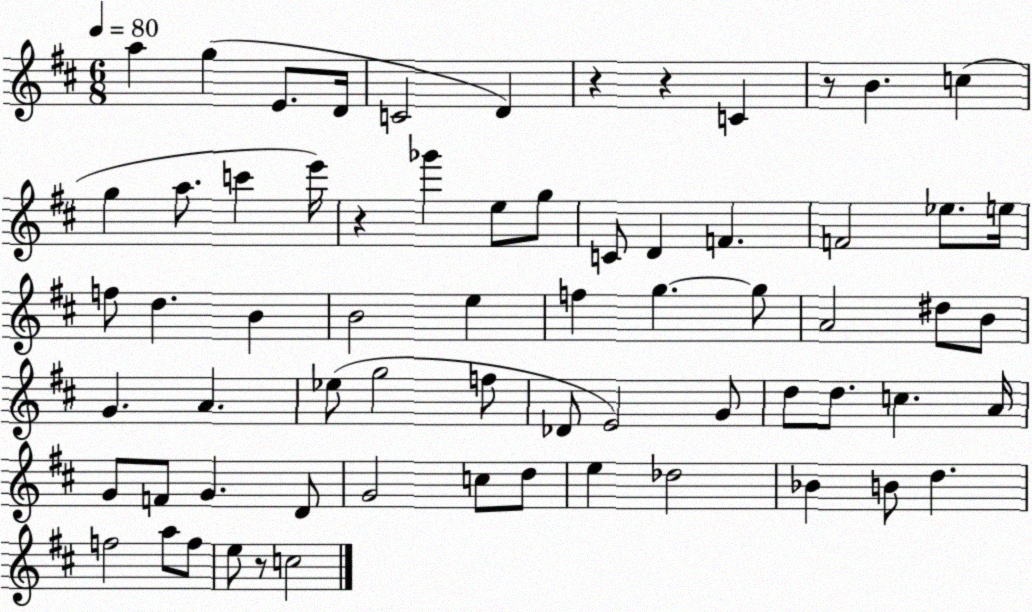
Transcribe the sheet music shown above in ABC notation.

X:1
T:
M:6/8
L:1/8
Q:1/4=80
K:D
a2 (g2 E3/2 D/2 | =C4 D2) | z2 z2 =C2 | z B3 (=c2 |
g2 a3/2 =c'2 e'/2) | z2 _g'2 e =g | =C D2 =F3 | =F4 _e3/2 =e/2 |
=f d3 B2 | B4 e2 | =f2 g3- g | A4 ^d B |
G3 A3 | (_e g4 =f | _D E4) G | d d3/2 =c3 A/2 |
G =F G3 D | G4 =c d | e2 _d4 | _B2 =B d3 |
=f4 a =f | e z =c4 |]